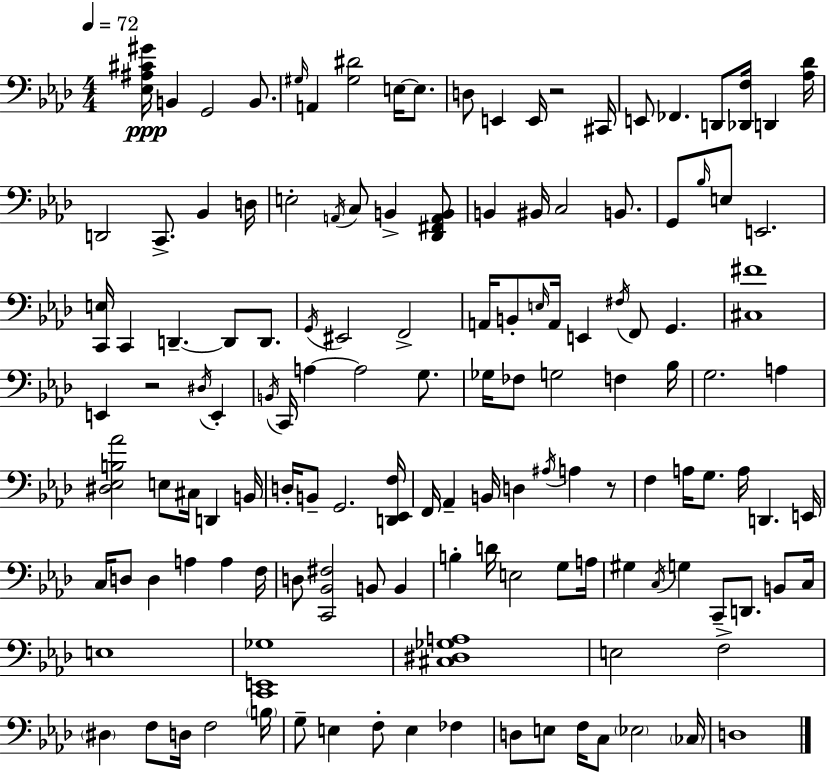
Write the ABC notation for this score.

X:1
T:
M:4/4
L:1/8
Q:1/4=72
K:Ab clef=bass
!ppp![E,^A,^C^G]/2 =B,,2 =G,,4 =B,,3/2 | {^G,/2} =A,,2 [^G,^D]4 =E,/2- =E,3/2 | =D, =E,,2 =E,,/2 z4 ^C,,/2 | =E,, _F,,3 =D,, [_D,,=F,]/2 =D,,2 [A,_D]/2 |
=D,,4 !accent!C,,3/2 B,,2 =D,/2 | .=E,4 {/=A,,/2} C, !accent!=B,,2 [D,,^F,,=A,,=B,,] | =B,,2 ^B,,/2 C,4 =B,,3/2 | G,, {B,/2} =E, =E,,6 |
[C,,=E,]/2 C,,2 !tenuto!=D,,3- =D,, =D,,3/2 | {/G,,/2} ^E,,4 !accent!F,,4 | =A,,/2 .=B,, {=E,/2} =A,,/2 =E,,2 {/^F,/2} =F,, G,,3 | [^C,^F]8 |
=E,,2 z4 {/^D,/2} .=E,,2 | {/=B,,/2} C,,/2 =A,2- =A,4 G,3/2 | _G,/2 _F, =G,4 =F,2 B,/2 | G,6 =A,2 |
[^D,E,=B,A]4 =E, ^C,/2 =D,,2 =B,,/2 | .=D,/2 !tenuto!=B,, G,,6 [=D,,E,,F,]/2 | F,,/2 !tenuto!A,,2 =B,,/2 =D,2 {/^A,/2} =A,2 z | F,2 =A,/2 G,3/2 =A,/2 =D,,3 =E,,/2 |
C,/2 =D, =D,2 =A,2 =A,2 F,/2 | =D, [C,,B,,^F,]4 =B,, =B,,2 | .=B,2 =D/2 =E,4 G, =A,/2 | ^G,2 {/C,/2} =G,2 !tenuto!C,, =D,,3/2 =B,, C,/2 |
=E,8 | [C,,=E,,_G,]8 | [^C,^D,_G,=A,]8 | =E,4 !accent!F,4 |
^D,2 F, =D,/2 F,4 =B,/2 | !tenuto!G, =E,2 .F, =E,2 _F,2 | =D, =E, F,/2 C, _E,4 _C,/2 | =D,8 |]